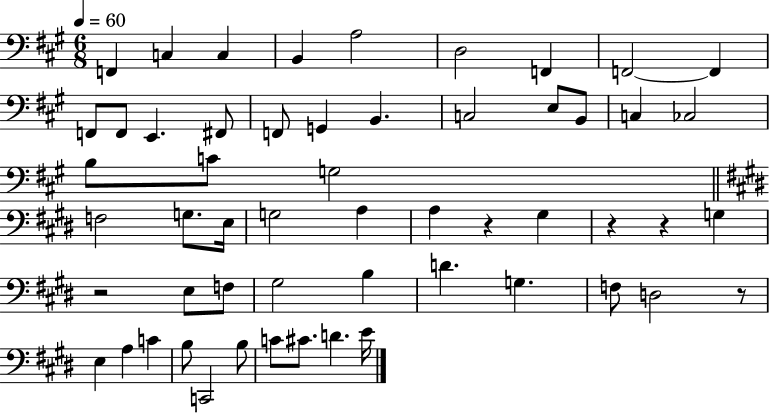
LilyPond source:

{
  \clef bass
  \numericTimeSignature
  \time 6/8
  \key a \major
  \tempo 4 = 60
  f,4 c4 c4 | b,4 a2 | d2 f,4 | f,2~ f,4 | \break f,8 f,8 e,4. fis,8 | f,8 g,4 b,4. | c2 e8 b,8 | c4 ces2 | \break b8 c'8 g2 | \bar "||" \break \key e \major f2 g8. e16 | g2 a4 | a4 r4 gis4 | r4 r4 g4 | \break r2 e8 f8 | gis2 b4 | d'4. g4. | f8 d2 r8 | \break e4 a4 c'4 | b8 c,2 b8 | c'8 cis'8. d'4. e'16 | \bar "|."
}